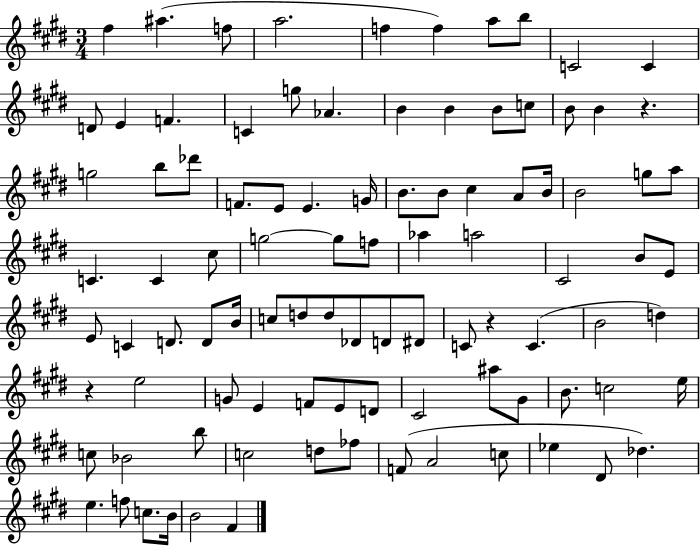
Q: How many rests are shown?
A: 3